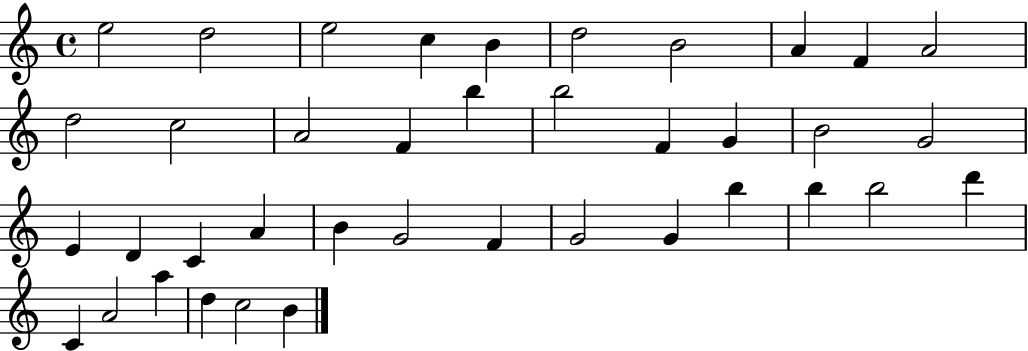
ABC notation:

X:1
T:
M:C
L:1/8
K:C
e4 d4 | e4 c2 B2 | d4 B4 | A2 F2 A4 |
d4 c4 | A4 F2 b2 | b4 F2 G2 | B4 G4 |
E2 D2 C2 A2 | B2 G4 F2 | G4 G2 b2 | b2 b4 d'2 |
C2 A4 a2 | d2 c4 B2 |]